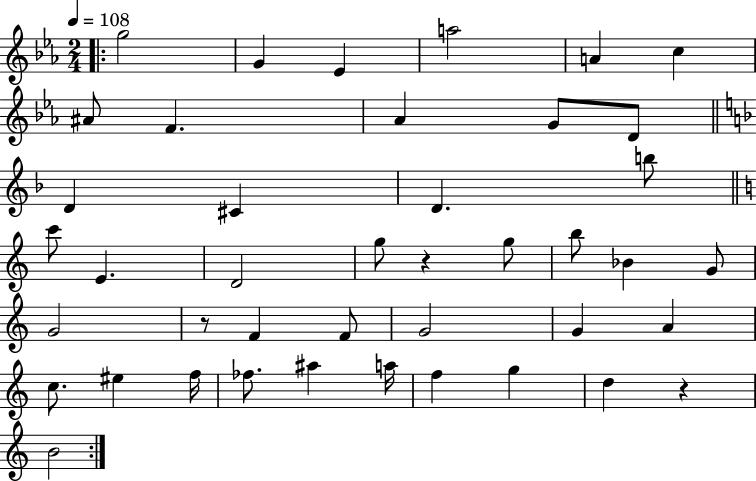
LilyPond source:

{
  \clef treble
  \numericTimeSignature
  \time 2/4
  \key ees \major
  \tempo 4 = 108
  \repeat volta 2 { \bar ".|:" g''2 | g'4 ees'4 | a''2 | a'4 c''4 | \break ais'8 f'4. | aes'4 g'8 d'8 | \bar "||" \break \key f \major d'4 cis'4 | d'4. b''8 | \bar "||" \break \key c \major c'''8 e'4. | d'2 | g''8 r4 g''8 | b''8 bes'4 g'8 | \break g'2 | r8 f'4 f'8 | g'2 | g'4 a'4 | \break c''8. eis''4 f''16 | fes''8. ais''4 a''16 | f''4 g''4 | d''4 r4 | \break b'2 | }
}